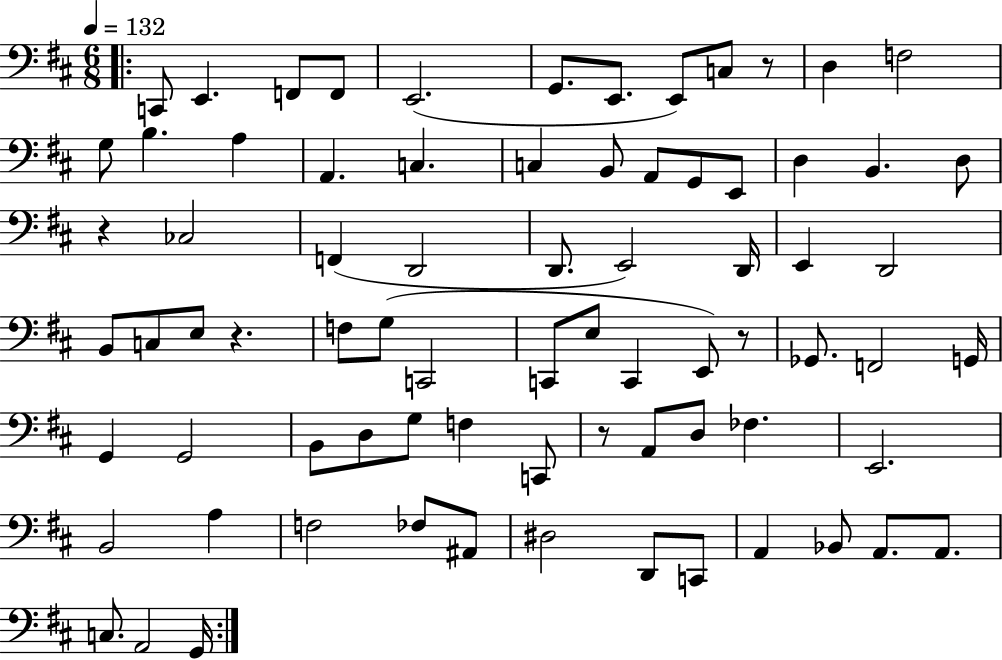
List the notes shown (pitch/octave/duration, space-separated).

C2/e E2/q. F2/e F2/e E2/h. G2/e. E2/e. E2/e C3/e R/e D3/q F3/h G3/e B3/q. A3/q A2/q. C3/q. C3/q B2/e A2/e G2/e E2/e D3/q B2/q. D3/e R/q Cb3/h F2/q D2/h D2/e. E2/h D2/s E2/q D2/h B2/e C3/e E3/e R/q. F3/e G3/e C2/h C2/e E3/e C2/q E2/e R/e Gb2/e. F2/h G2/s G2/q G2/h B2/e D3/e G3/e F3/q C2/e R/e A2/e D3/e Fb3/q. E2/h. B2/h A3/q F3/h Fb3/e A#2/e D#3/h D2/e C2/e A2/q Bb2/e A2/e. A2/e. C3/e. A2/h G2/s